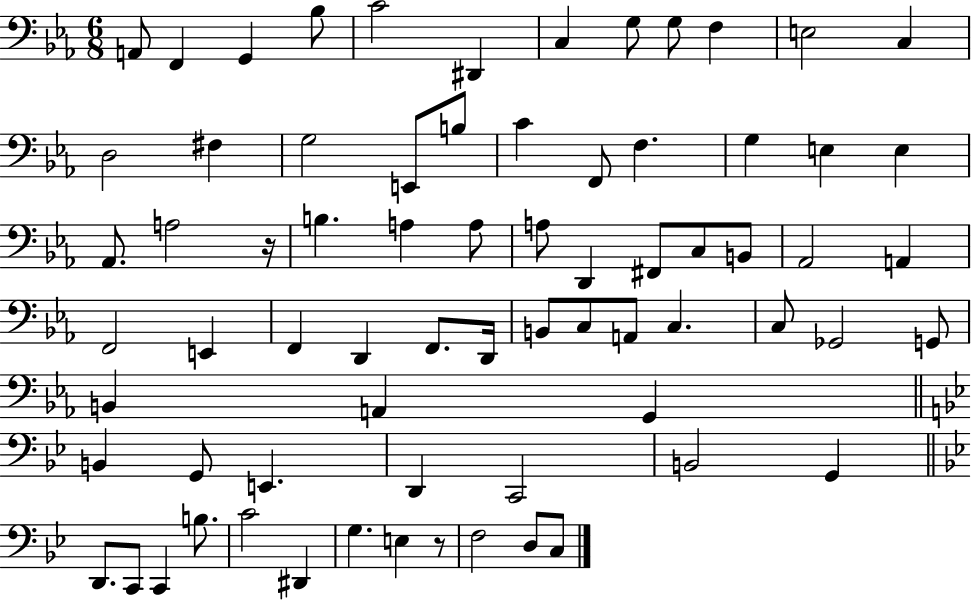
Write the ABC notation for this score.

X:1
T:
M:6/8
L:1/8
K:Eb clef=bass
=A,, F,,2 G,,2 B, | C4 ^D,,2 | C,2 G, G, F,2 | =E,4 C,2 |
D,4 ^F,2 | G,4 =E,, =B, | C2 F,, F,3 | G,2 =E,2 =E,2 |
A,,3/2 =A,4 z/2 | =B,3 =A,2 =A, | =A, D,,2 ^F,, C, =B,, | A,,4 =A,,2 |
F,,4 =E,,2 | F,,2 D,,2 F,,3/2 D,,/2 | =B,, C, =A,, C,3 | C, _G,,4 =G,, |
=B,,2 =A,,2 G,,2 ||
K:Bb clef=bass
=B,,2 G,, =E,,3 | D,,2 C,,4 | =B,,4 G,,2 ||
K:Gm clef=bass
D,,3/2 C,, C,,2 =B,3/2 | C4 ^D,,2 | G,3 =E,2 z | F,4 D, C, |]